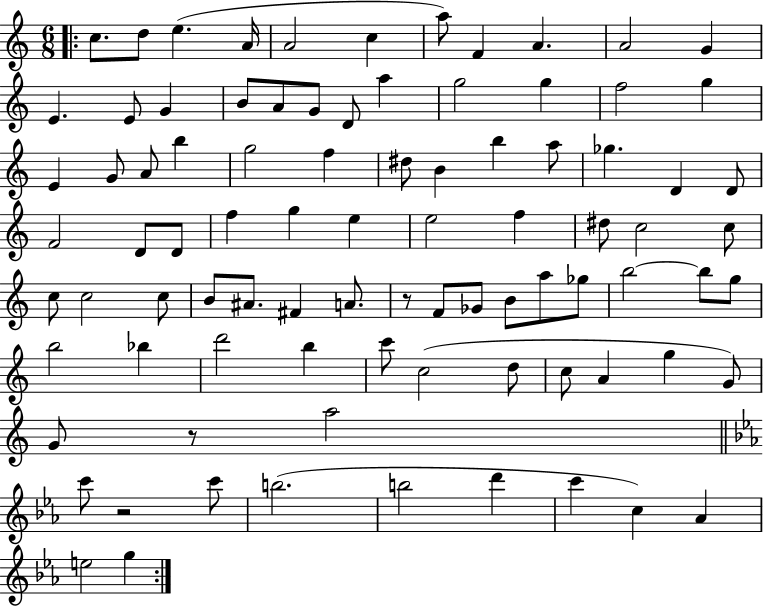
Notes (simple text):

C5/e. D5/e E5/q. A4/s A4/h C5/q A5/e F4/q A4/q. A4/h G4/q E4/q. E4/e G4/q B4/e A4/e G4/e D4/e A5/q G5/h G5/q F5/h G5/q E4/q G4/e A4/e B5/q G5/h F5/q D#5/e B4/q B5/q A5/e Gb5/q. D4/q D4/e F4/h D4/e D4/e F5/q G5/q E5/q E5/h F5/q D#5/e C5/h C5/e C5/e C5/h C5/e B4/e A#4/e. F#4/q A4/e. R/e F4/e Gb4/e B4/e A5/e Gb5/e B5/h B5/e G5/e B5/h Bb5/q D6/h B5/q C6/e C5/h D5/e C5/e A4/q G5/q G4/e G4/e R/e A5/h C6/e R/h C6/e B5/h. B5/h D6/q C6/q C5/q Ab4/q E5/h G5/q